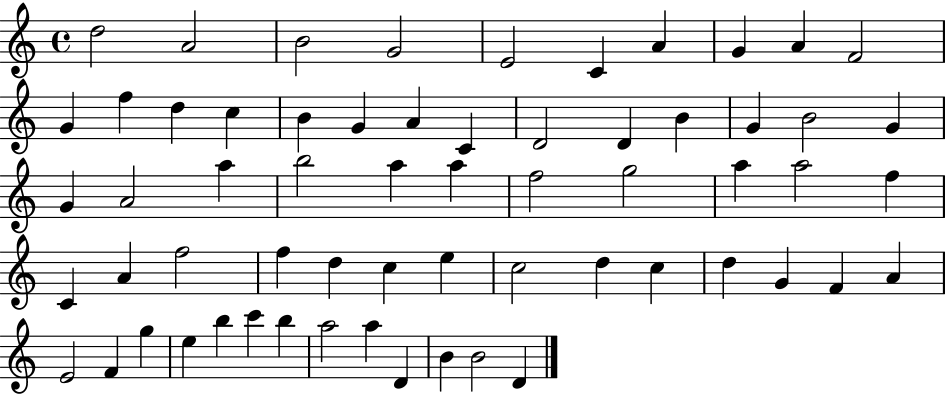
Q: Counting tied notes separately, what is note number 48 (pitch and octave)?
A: F4